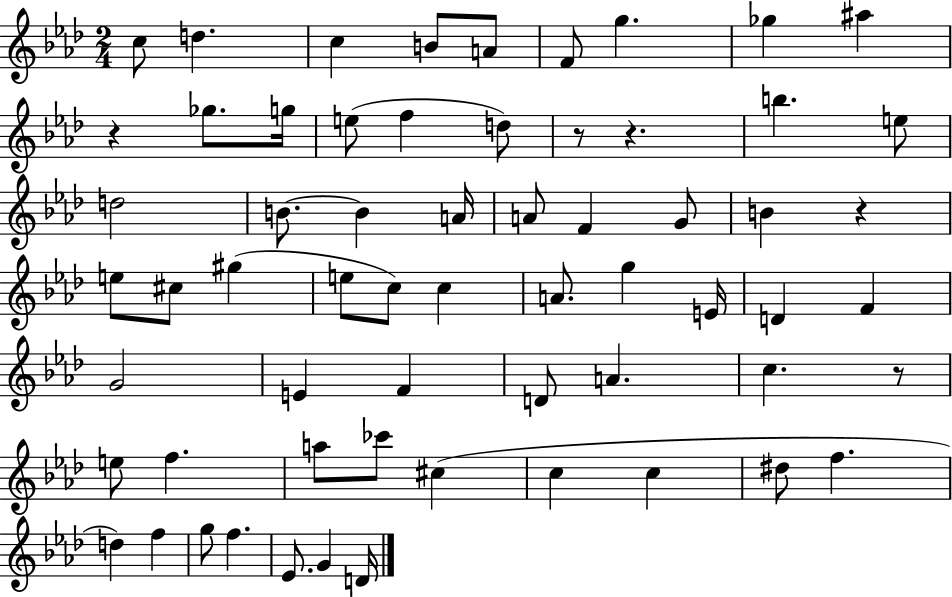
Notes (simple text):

C5/e D5/q. C5/q B4/e A4/e F4/e G5/q. Gb5/q A#5/q R/q Gb5/e. G5/s E5/e F5/q D5/e R/e R/q. B5/q. E5/e D5/h B4/e. B4/q A4/s A4/e F4/q G4/e B4/q R/q E5/e C#5/e G#5/q E5/e C5/e C5/q A4/e. G5/q E4/s D4/q F4/q G4/h E4/q F4/q D4/e A4/q. C5/q. R/e E5/e F5/q. A5/e Cb6/e C#5/q C5/q C5/q D#5/e F5/q. D5/q F5/q G5/e F5/q. Eb4/e. G4/q D4/s